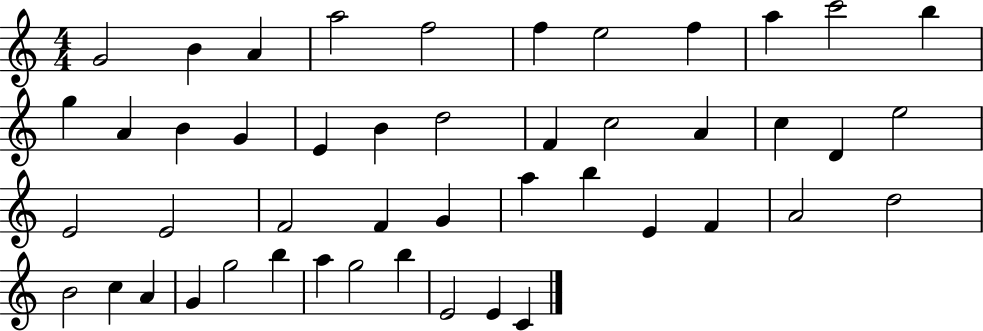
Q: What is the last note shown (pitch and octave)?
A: C4